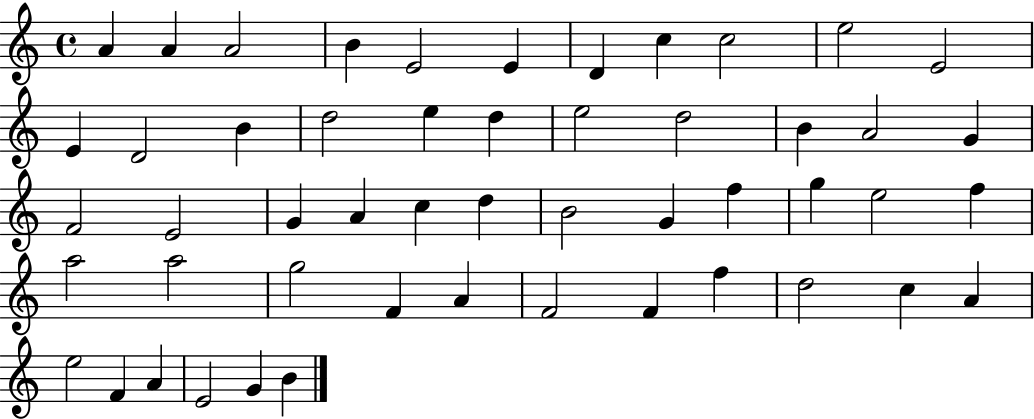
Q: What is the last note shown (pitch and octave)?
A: B4